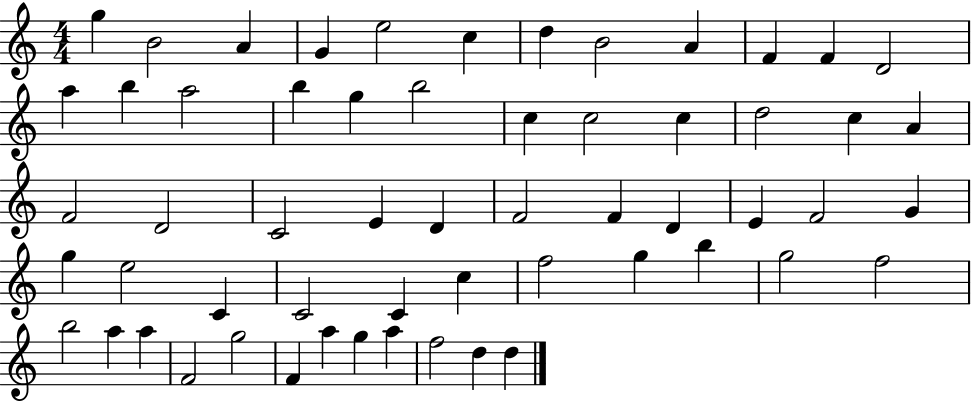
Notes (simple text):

G5/q B4/h A4/q G4/q E5/h C5/q D5/q B4/h A4/q F4/q F4/q D4/h A5/q B5/q A5/h B5/q G5/q B5/h C5/q C5/h C5/q D5/h C5/q A4/q F4/h D4/h C4/h E4/q D4/q F4/h F4/q D4/q E4/q F4/h G4/q G5/q E5/h C4/q C4/h C4/q C5/q F5/h G5/q B5/q G5/h F5/h B5/h A5/q A5/q F4/h G5/h F4/q A5/q G5/q A5/q F5/h D5/q D5/q